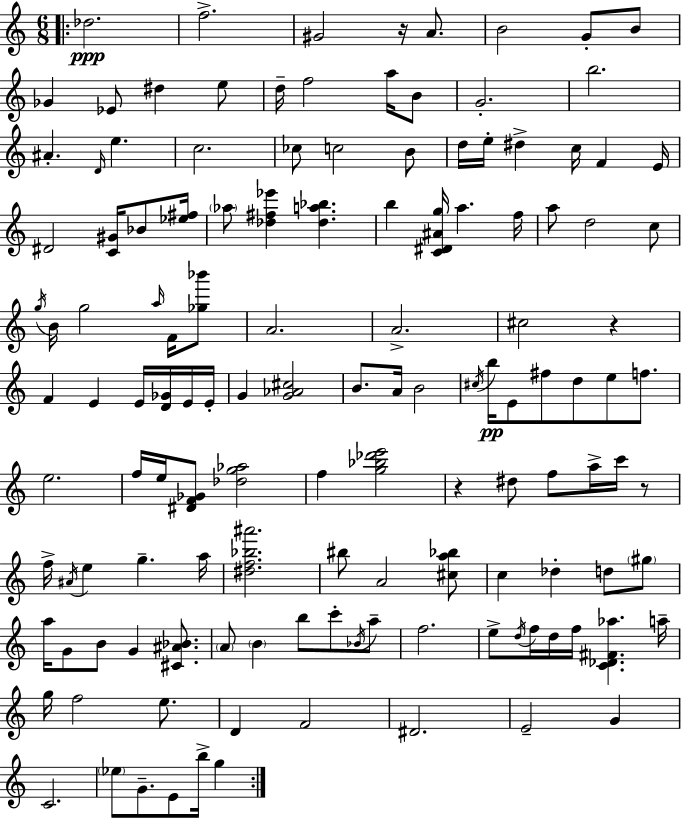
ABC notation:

X:1
T:
M:6/8
L:1/8
K:C
|: !ppp!_d6 | !accent!f6 | ^G4 z/2 A3/2 | B4 .G B |
_G2 _E ^d2 =e | !tenuto!d/2 f4 a/2 B | .G6 | b6 |
.^A3 {D/2} e3 | c6 | _c =c4 B | d/2 .e/2 !accent!^d2 c/2 F2 E/2 |
^D4 [C^G]/2 _B [_e^f]/2 | _a [_d^f_e']2 [_d=a_b]3 | b2 [C^D^Ag]/2 =a3 f/2 | a d4 c |
{/g/2} B/2 g4 {a/2} F/2 [_g_b'] | A6 | !accent!A6 | ^c4 z2 |
F2 E2 E/2 [D_G]/2 E/2 .E/2 | G2 [G_A^c]4 | B3/2 A/2 B4 | {/^c/2} !pp!b/2 E ^f d e =f3/2 |
e6 | f/2 e/2 [^DF_G] [_d=g_a]4 | f2 [g_b_d'e']4 | z2 ^d f !accent!a/2 c'/2 z |
!accent!f/2 {/^A/2} e2 !tenuto!g3 =a/2 | [^df_b^a']6 | ^b A4 [^ca_b] | c2 ._d2 =d ^g |
a/2 G B G2 [^C^A_B]3/2 | A B2 b .c' {/_B/2} !tenuto!a | f6 | !accent!e {/d/2} f/2 d/2 f/2 [C_D^F_a]3 !tenuto!=a/2 |
g/2 f4 e3/2 | D2 F4 | ^D6 | !tenuto!E4 G2 |
C6 | _e !tenuto!G3/2 =E !accent!b/2 g2 :|